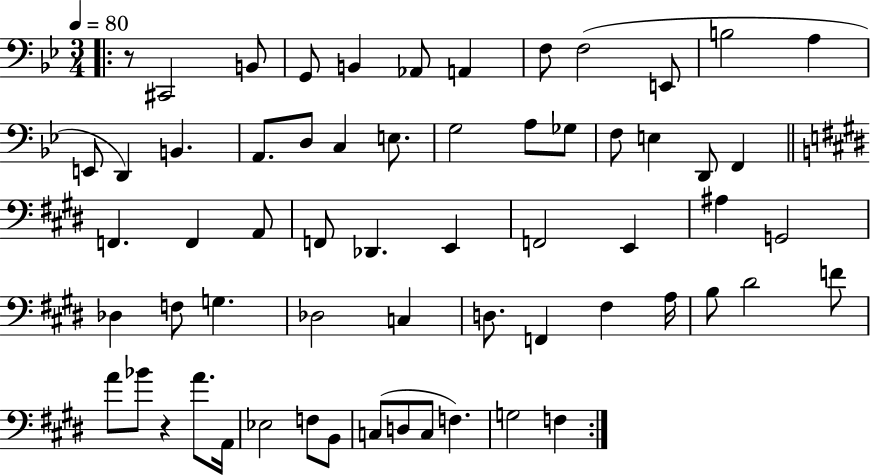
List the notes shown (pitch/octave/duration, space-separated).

R/e C#2/h B2/e G2/e B2/q Ab2/e A2/q F3/e F3/h E2/e B3/h A3/q E2/e D2/q B2/q. A2/e. D3/e C3/q E3/e. G3/h A3/e Gb3/e F3/e E3/q D2/e F2/q F2/q. F2/q A2/e F2/e Db2/q. E2/q F2/h E2/q A#3/q G2/h Db3/q F3/e G3/q. Db3/h C3/q D3/e. F2/q F#3/q A3/s B3/e D#4/h F4/e A4/e Bb4/e R/q A4/e. A2/s Eb3/h F3/e B2/e C3/e D3/e C3/e F3/q. G3/h F3/q